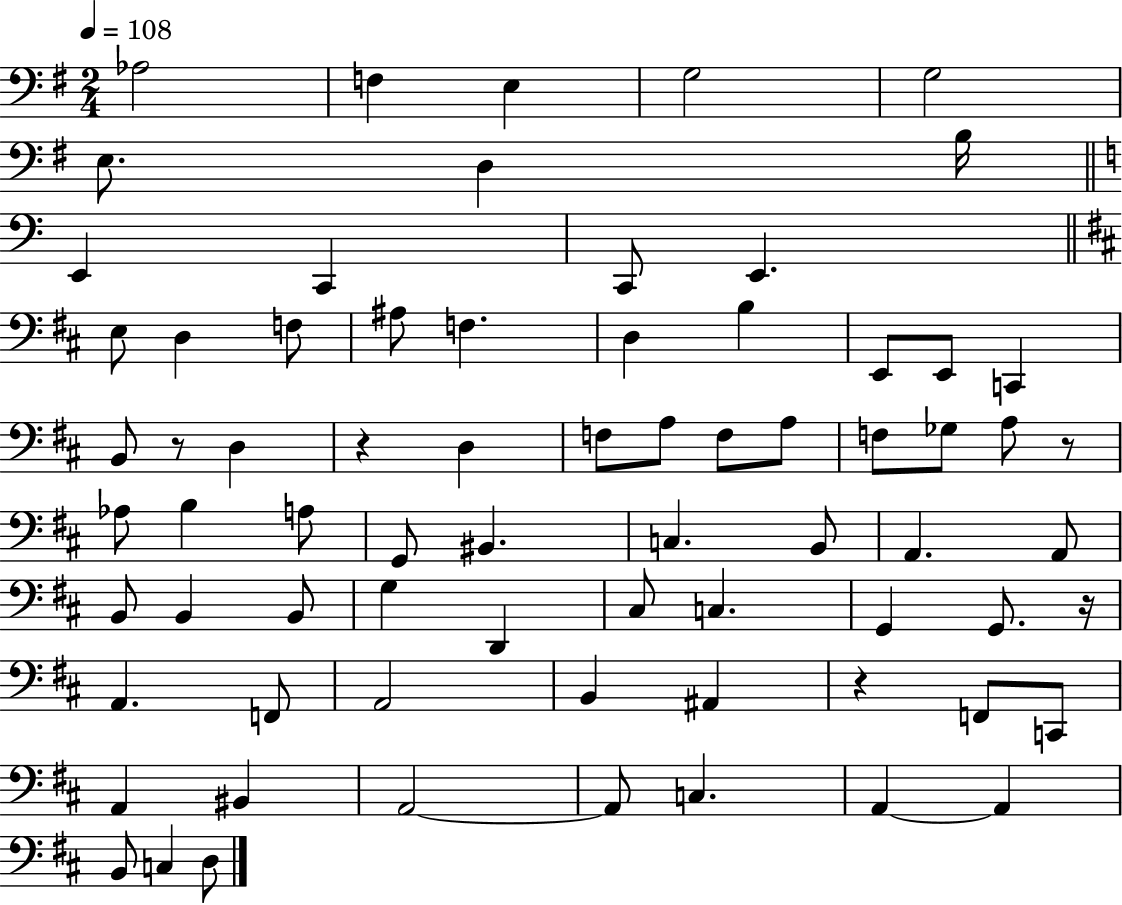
X:1
T:
M:2/4
L:1/8
Q:1/4=108
K:G clef=bass
_A,4 | =F,2 E,2 | G,4 | G,4 |
E,3/2 D,2 B,/2 ||
K:C clef=bass
E,,2 C,,2 | C,, E,,3 ||
K:Bm clef=bass
E, D,2 =F, | ^A, =F,3 | D,2 B,2 | E,, E,, =C,,2 |
B,, z D,2 | z2 D,2 | =F, A, =F, A, | =F, _G, A, z |
_A, B,2 =A, | G,, ^B,,3 | =C,3 B,, | A,,3 A,, |
B,, B,,2 B,, | G,2 D,,2 | C, =C,3 | G,,2 G,,3/2 z/2 |
A,,3 =F,, | A,,4 | B,,2 ^A,,2 | z2 =F,, =C,, |
A,,2 ^B,,2 | A,,4- | A,, =C,3 | A,,2- A,,2 |
B,, =C,2 D, |]